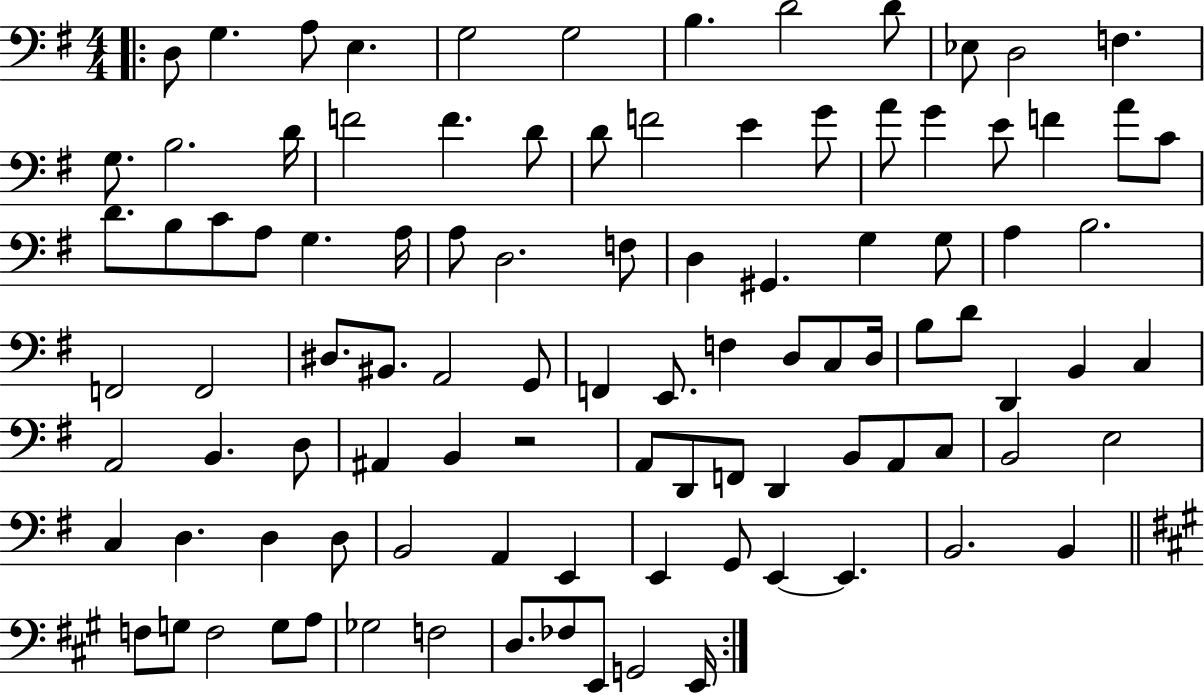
{
  \clef bass
  \numericTimeSignature
  \time 4/4
  \key g \major
  \repeat volta 2 { \bar ".|:" d8 g4. a8 e4. | g2 g2 | b4. d'2 d'8 | ees8 d2 f4. | \break g8. b2. d'16 | f'2 f'4. d'8 | d'8 f'2 e'4 g'8 | a'8 g'4 e'8 f'4 a'8 c'8 | \break d'8. b8 c'8 a8 g4. a16 | a8 d2. f8 | d4 gis,4. g4 g8 | a4 b2. | \break f,2 f,2 | dis8. bis,8. a,2 g,8 | f,4 e,8. f4 d8 c8 d16 | b8 d'8 d,4 b,4 c4 | \break a,2 b,4. d8 | ais,4 b,4 r2 | a,8 d,8 f,8 d,4 b,8 a,8 c8 | b,2 e2 | \break c4 d4. d4 d8 | b,2 a,4 e,4 | e,4 g,8 e,4~ e,4. | b,2. b,4 | \break \bar "||" \break \key a \major f8 g8 f2 g8 a8 | ges2 f2 | d8. fes8 e,8 g,2 e,16 | }
}